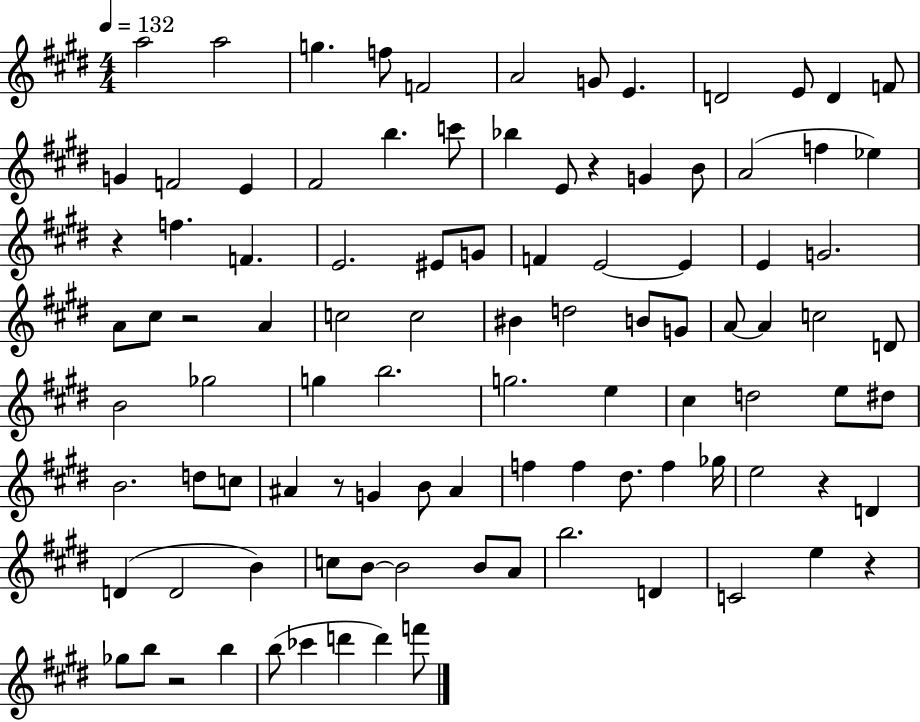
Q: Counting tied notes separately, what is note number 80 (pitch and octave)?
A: A4